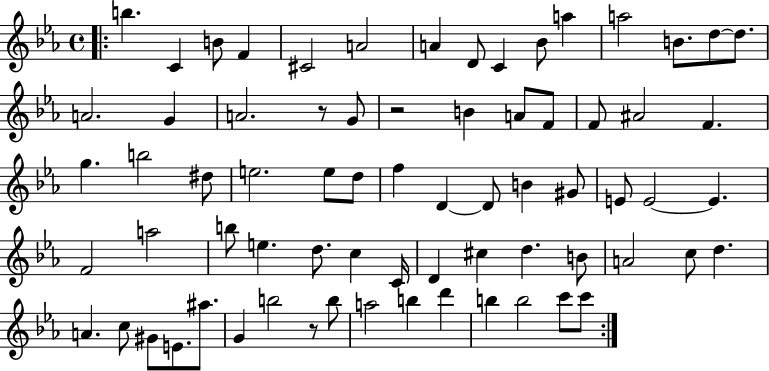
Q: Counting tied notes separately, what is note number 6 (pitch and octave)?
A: A4